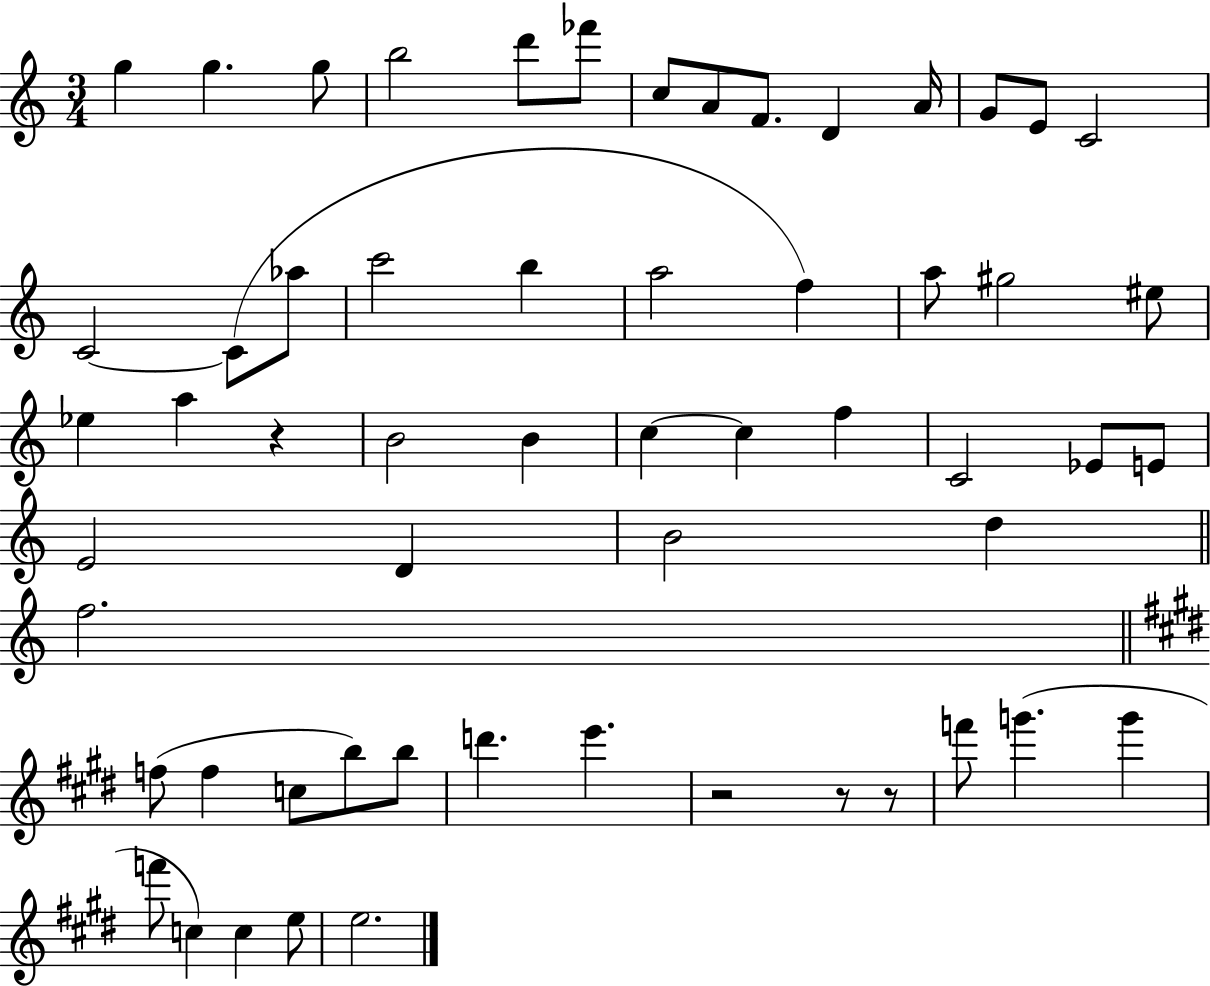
X:1
T:
M:3/4
L:1/8
K:C
g2 g3 g | b4 d' _f' | c A F3/2 D2 A/2 | G E C4 |
C4- (C _a | c'4 b2 | a4 f2) | a ^g4 ^e |
_e2 a2 z2 | B4 B2 | c2- c2 f2 | C4 _E =E |
E4 D2 | B4 d2 ||
K:Am
f6 ||
K:E
(=f =f2 =c b) b | =d'3 e'3 | z4 z z | =f' (=g'3 =g'2 |
=f' =c2) =c2 e | e6 |]